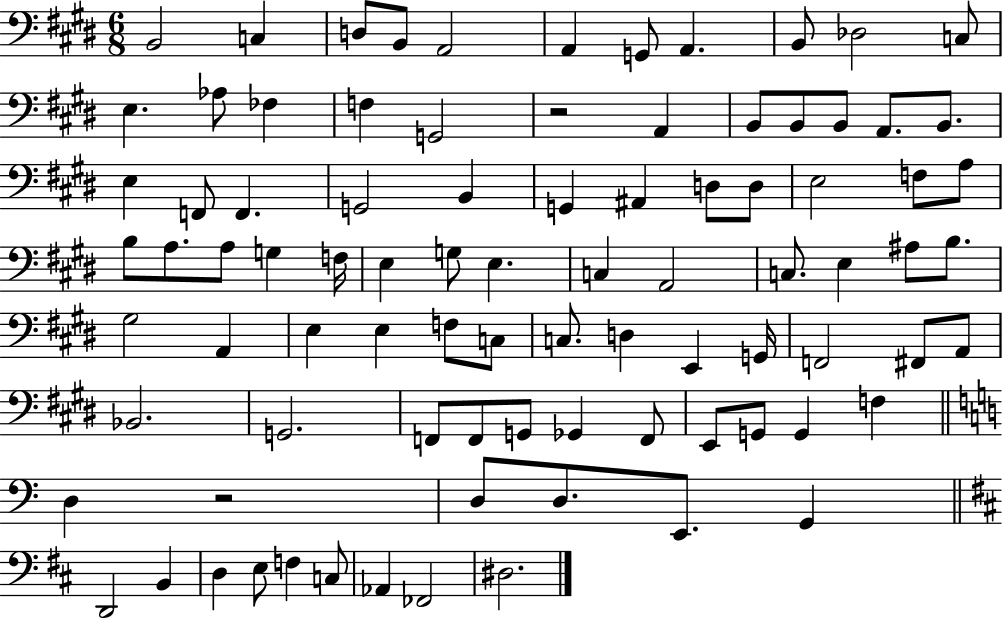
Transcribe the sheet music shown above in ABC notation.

X:1
T:
M:6/8
L:1/8
K:E clef=bass
B,,4 =C,2 | =D, B,, A,,4 | A,,2 =G,, A,,3 | B,, _D,4 =C, |
E,3 _A, _F,2 | =F,2 =G,,4 | z4 A,,2 | B,, B,, B,, A,,3/2 B,,3/2 |
E,2 =F,, =F,,3 | =G,,4 B,,2 | =G,,2 ^A,,2 =D, =D, | E,4 =F, A, |
B, A,3/2 A, =G,2 =F,/2 | E,2 =G, E,3 | =C,2 A,,4 | =C,3/2 E,2 ^A, B,3/2 |
G,4 A,,2 | E,2 E,2 =F, =C, | =C,3/2 =D,2 E,,2 =G,,/2 | =F,,4 ^F,, A,, |
_B,,6 | =G,,6 | =F,, =F,, =G,, _G,,2 =F,, | E,, =G,, =G,,2 =F,2 ||
K:C clef=bass
D,2 z4 | D, D,3/2 E,,3/2 G,,2 ||
K:D clef=bass
D,,4 B,,2 | D,2 E, =F,2 =C, | _A,,2 _F,,4 | ^D,6 |]